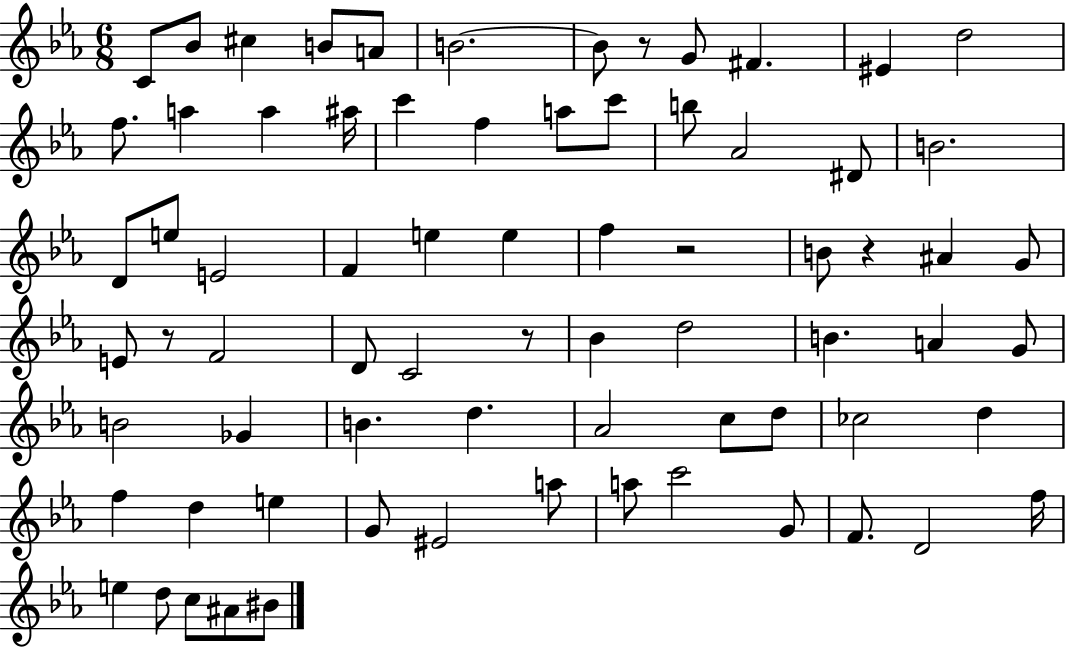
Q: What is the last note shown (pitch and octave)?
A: B#4